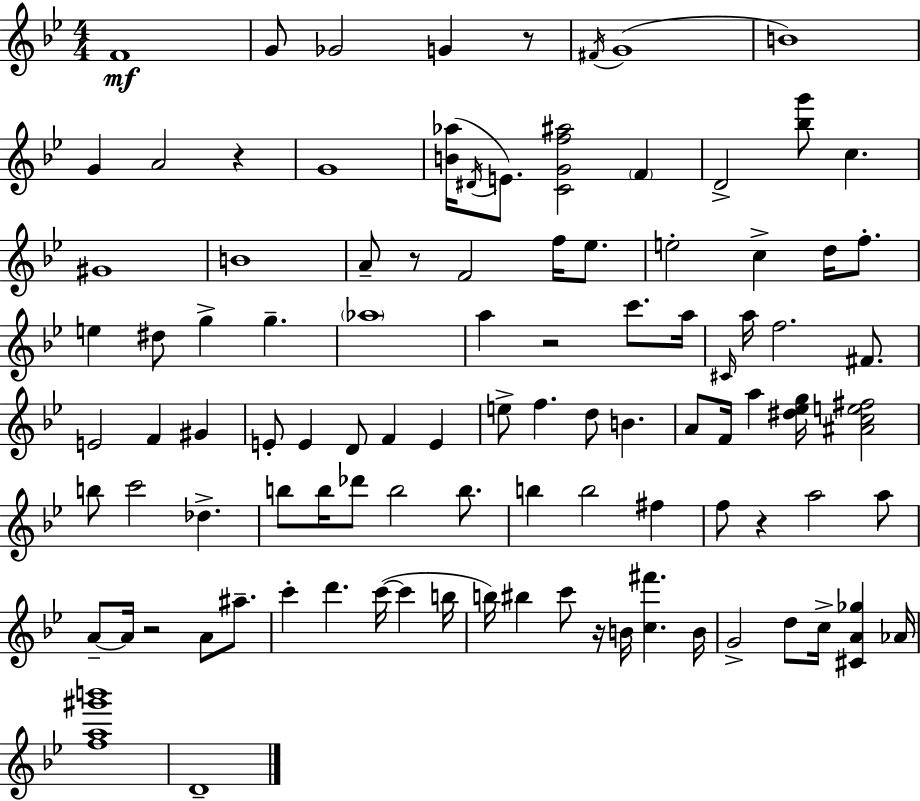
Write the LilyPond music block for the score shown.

{
  \clef treble
  \numericTimeSignature
  \time 4/4
  \key bes \major
  f'1\mf | g'8 ges'2 g'4 r8 | \acciaccatura { fis'16 }( g'1 | b'1) | \break g'4 a'2 r4 | g'1 | <b' aes''>16( \acciaccatura { dis'16 } e'8.) <c' g' f'' ais''>2 \parenthesize f'4 | d'2-> <bes'' g'''>8 c''4. | \break gis'1 | b'1 | a'8-- r8 f'2 f''16 ees''8. | e''2-. c''4-> d''16 f''8.-. | \break e''4 dis''8 g''4-> g''4.-- | \parenthesize aes''1 | a''4 r2 c'''8. a''16 | \grace { cis'16 } a''16 f''2. fis'8. | \break e'2 f'4 gis'4 | e'8-. e'4 d'8 f'4 e'4 | e''8-> f''4. d''8 b'4. | a'8 f'16 a''4 <dis'' ees'' g''>16 <ais' c'' e'' fis''>2 | \break b''8 c'''2 des''4.-> | b''8 b''16 des'''8 b''2 b''8. | b''4 b''2 fis''4 | f''8 r4 a''2 a''8 | \break a'8--~ a'16 r2 a'8 ais''8.-- | c'''4-. d'''4. c'''16~( c'''4 b''16 | b''16) bis''4 c'''8 r16 b'16 <c'' fis'''>4. b'16 | g'2-> d''8 c''16-> <cis' a' ges''>4 aes'16 | \break <f'' a'' gis''' b'''>1 | d'1-- | \bar "|."
}